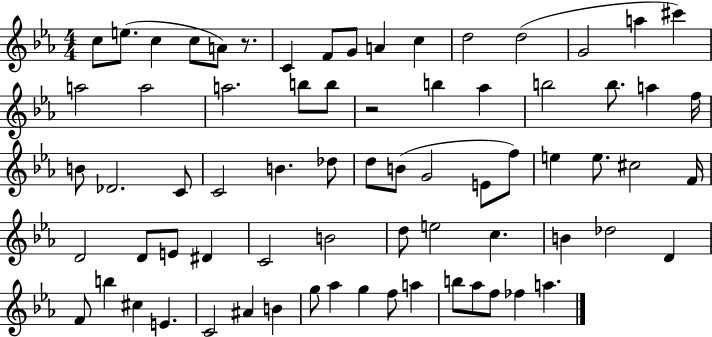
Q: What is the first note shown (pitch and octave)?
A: C5